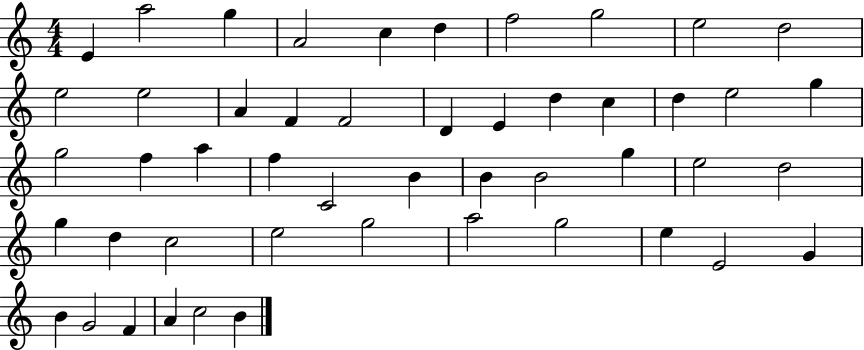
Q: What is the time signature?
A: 4/4